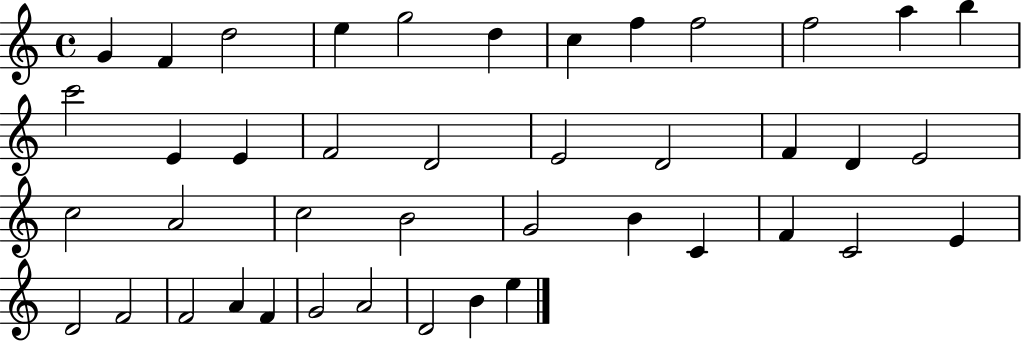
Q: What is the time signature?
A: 4/4